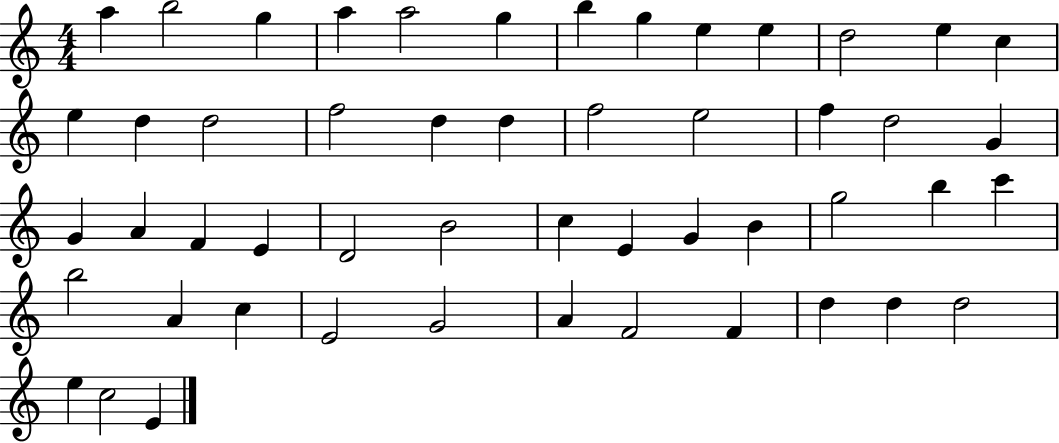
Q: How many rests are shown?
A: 0